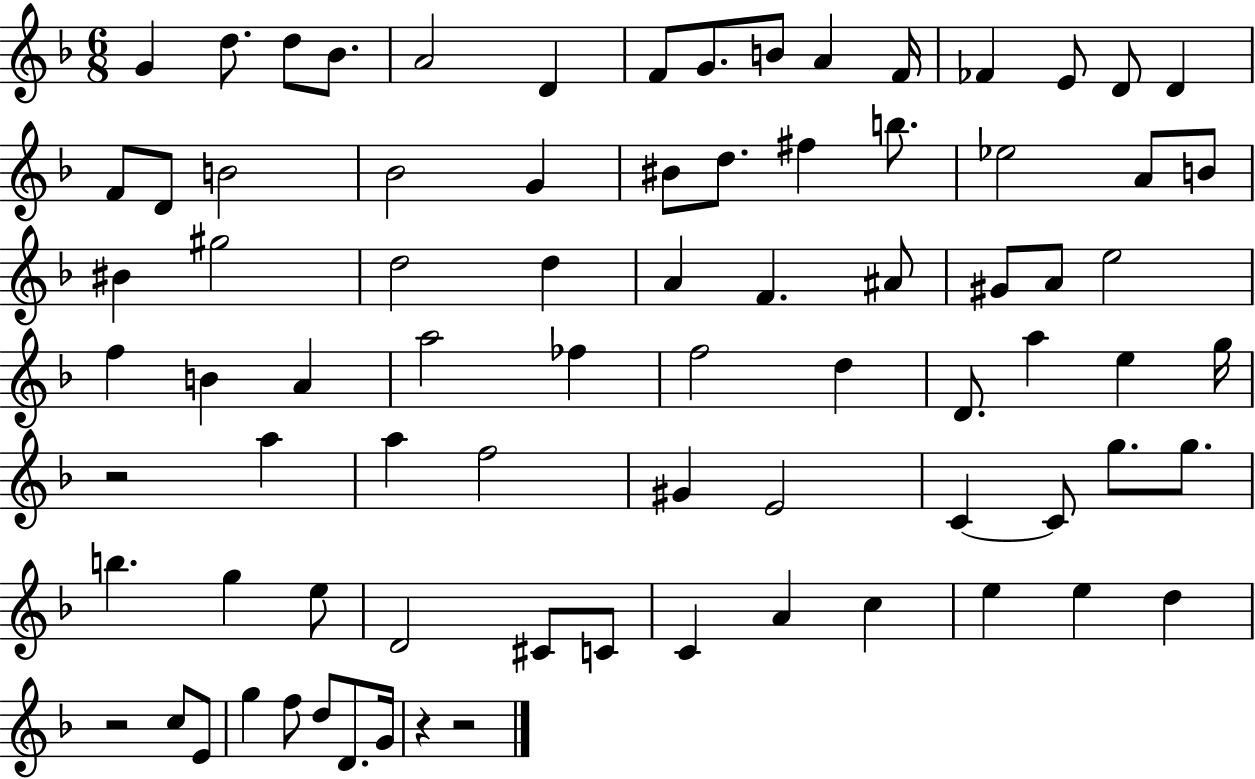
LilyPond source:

{
  \clef treble
  \numericTimeSignature
  \time 6/8
  \key f \major
  g'4 d''8. d''8 bes'8. | a'2 d'4 | f'8 g'8. b'8 a'4 f'16 | fes'4 e'8 d'8 d'4 | \break f'8 d'8 b'2 | bes'2 g'4 | bis'8 d''8. fis''4 b''8. | ees''2 a'8 b'8 | \break bis'4 gis''2 | d''2 d''4 | a'4 f'4. ais'8 | gis'8 a'8 e''2 | \break f''4 b'4 a'4 | a''2 fes''4 | f''2 d''4 | d'8. a''4 e''4 g''16 | \break r2 a''4 | a''4 f''2 | gis'4 e'2 | c'4~ c'8 g''8. g''8. | \break b''4. g''4 e''8 | d'2 cis'8 c'8 | c'4 a'4 c''4 | e''4 e''4 d''4 | \break r2 c''8 e'8 | g''4 f''8 d''8 d'8. g'16 | r4 r2 | \bar "|."
}